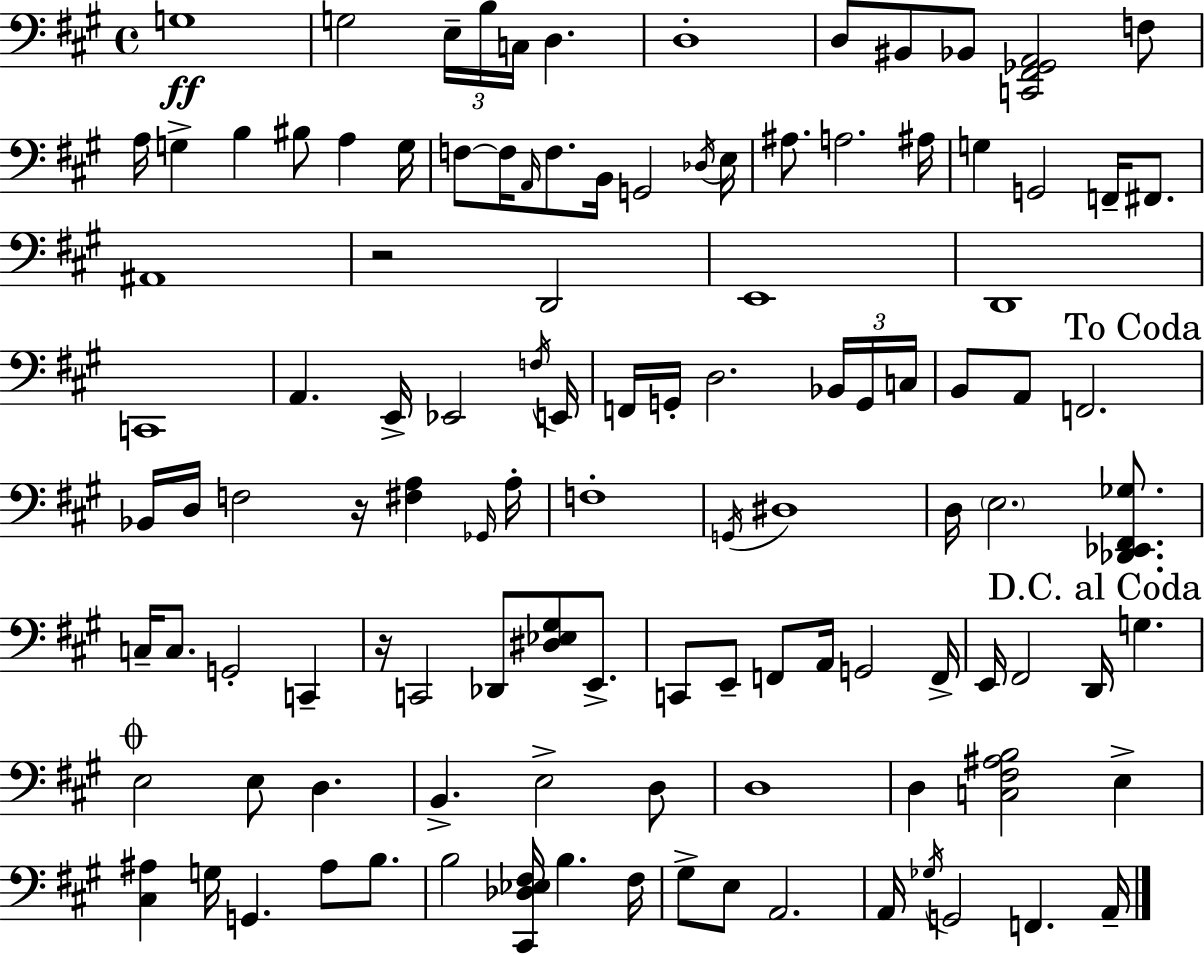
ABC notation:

X:1
T:
M:C
L:1/8
K:A clef=bass
!ff!=G,8 | =G,4 (3!tenuto!E,/2 B,/2 =C,/2 D,3 | .D,8 | D, ^B,, _B,, [=C,,F,,_G,,A,,]4 =F, |
A,/2 !accent!=G,2 B,2 ^B, A,2 =G,/2 | =F,- =F,/2 {A,,/2} =F,3/2 B,,/2 =G,,4 {/_D,/2} E,/2 | ^A,3/2 =A,6 ^A,/2 | =G,2 =G,,4 !tenuto!=F,,/2 ^F,,3/2 |
^A,,8 | z4 D,,4 | E,,8 | D,,8 |
=C,,8 | A,,3 !accent!E,,/2 _E,,4 {/=F,/2} =E,,/2 | =F,,/2 .=G,,/2 D,6 (3_B,,/2 =G,,/2 =C,/2 | B,, A,, =F,,6 "^To Coda"|
_B,,/2 D,/2 =F,4 z/2 [^F,A,]2 {_G,,/2} .A,/2 | .=F,8 | {/=G,,/2} ^D,8 | D,/2 E,6 [_D,,_E,,F,,_G,]3/2 |
!tenuto!=C,/2 =C,3/2 .=G,,4 !tenuto!=C,,2 | z/2 =C,,4 _D,, [^D,_E,G,] !accent!=E,,3/2 | =C,, !tenuto!E,, =F,, A,,/2 =G,,4 !accent!=F,,/2 | E,,/2 F,,4 D,,/2 =G,3 "^D.C. al Coda"|
!coda!E,4 E, D,3 | !accent!B,,3 !accent!E,4 D, | D,8 | D,2 [=C,F,^A,B,]4 !accent!E,2 |
[C,^A,]2 =G,/2 =G,,3 ^A, B,3/2 | B,4 [C,,_D,_E,F,]/2 B,3 F,/2 | !accent!G, E, A,,6 | A,,/2 {/_G,/2} =G,,4 =F,,3 !tenuto!A,,/2 |]